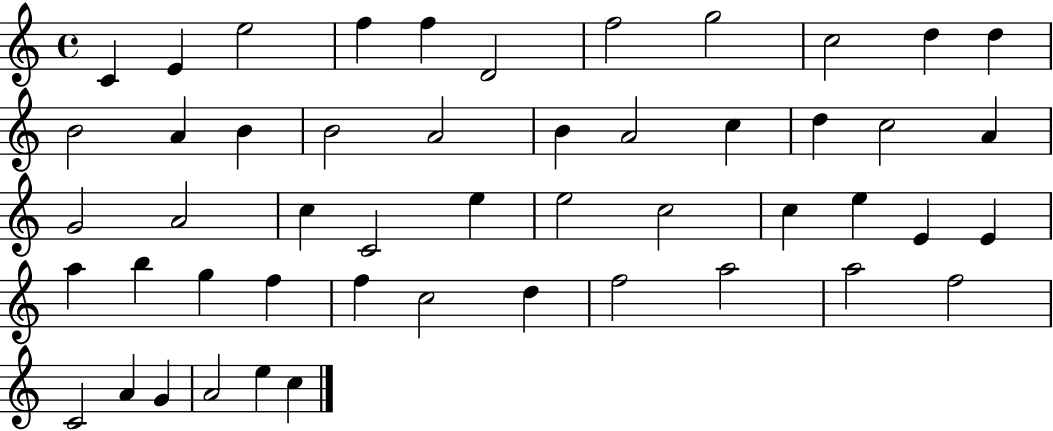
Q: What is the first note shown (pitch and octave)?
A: C4